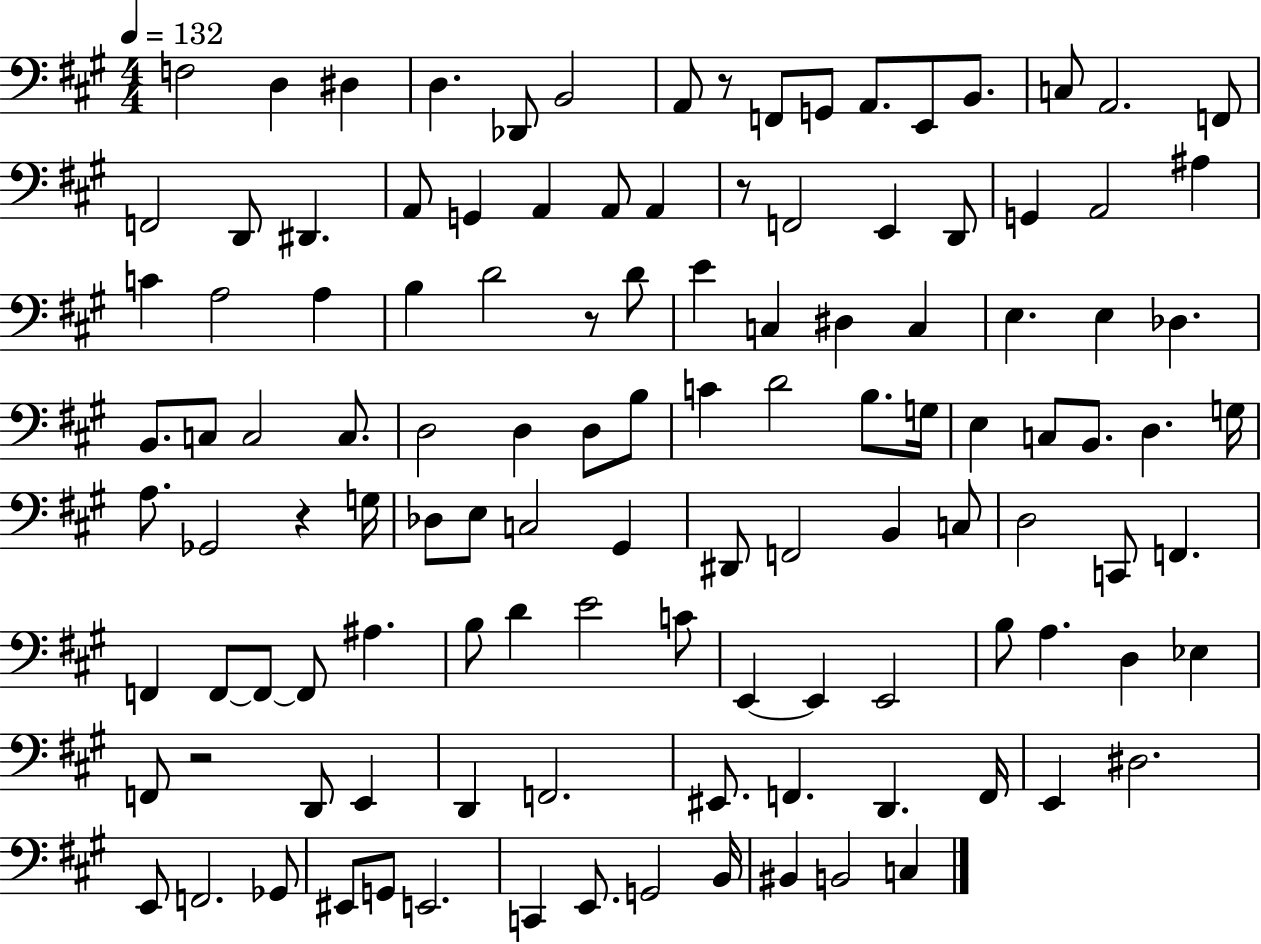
X:1
T:
M:4/4
L:1/8
Q:1/4=132
K:A clef=bass
=F,4 D,2 ^D,2 | D,3 _D,, B,,4 | A,, z =F,, =G,, A,,3/2 E,, B,,3/2 | =C, A,,6 =F,, |
=F,,4 D,, ^D,,3 | A,, =G,,2 A,,2 A,, A,,2 | z =F,,4 E,,2 D,, | =G,,2 A,,4 ^A,2 |
=C2 A,4 A,2 | B,2 D4 z D | E2 =C,2 ^D,2 =C,2 | E,3 E,2 _D,3 |
B,,3/2 =C, =C,4 =C,3/2 | D,4 D,2 D, B, | =C2 D4 B,3/2 =G,/2 | E,2 =C, B,,3/2 D,3 =G,/2 |
A,3/2 _G,,4 z2 =G,/2 | _D, E, =C,4 G,,2 | ^D,, =F,,4 B,,2 =C, | D,4 =C,, =F,,3 |
=F,,2 =F,,- =F,,- =F,, ^A,3 | B, D2 E4 =C | E,,2- E,,2 E,,4 | B, A,3 D,2 _E,2 |
=F,, z4 D,, E,,2 | D,,2 =F,,6 | ^E,,3/2 =F,,3 D,,3 =F,,/2 | E,,2 ^D,6 |
E,, =F,,6 _G,, | ^E,, =G,, =E,,6 | =C,,2 E,,3/2 =G,,4 B,,/2 | ^B,,2 =B,,4 =C,2 |]